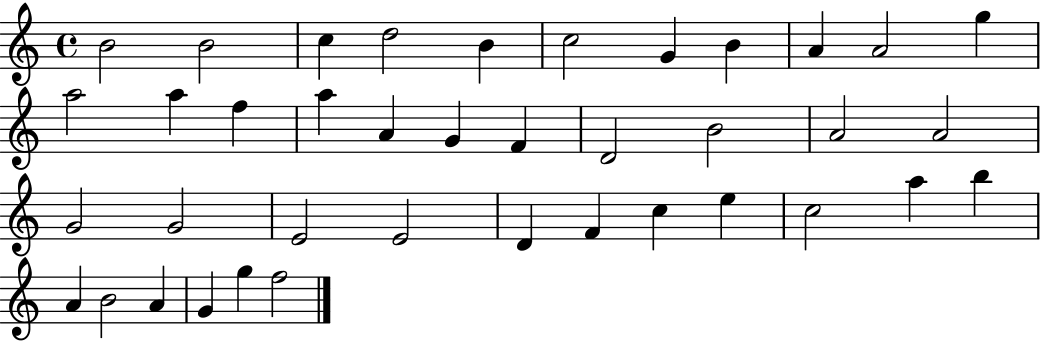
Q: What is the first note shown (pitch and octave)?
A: B4